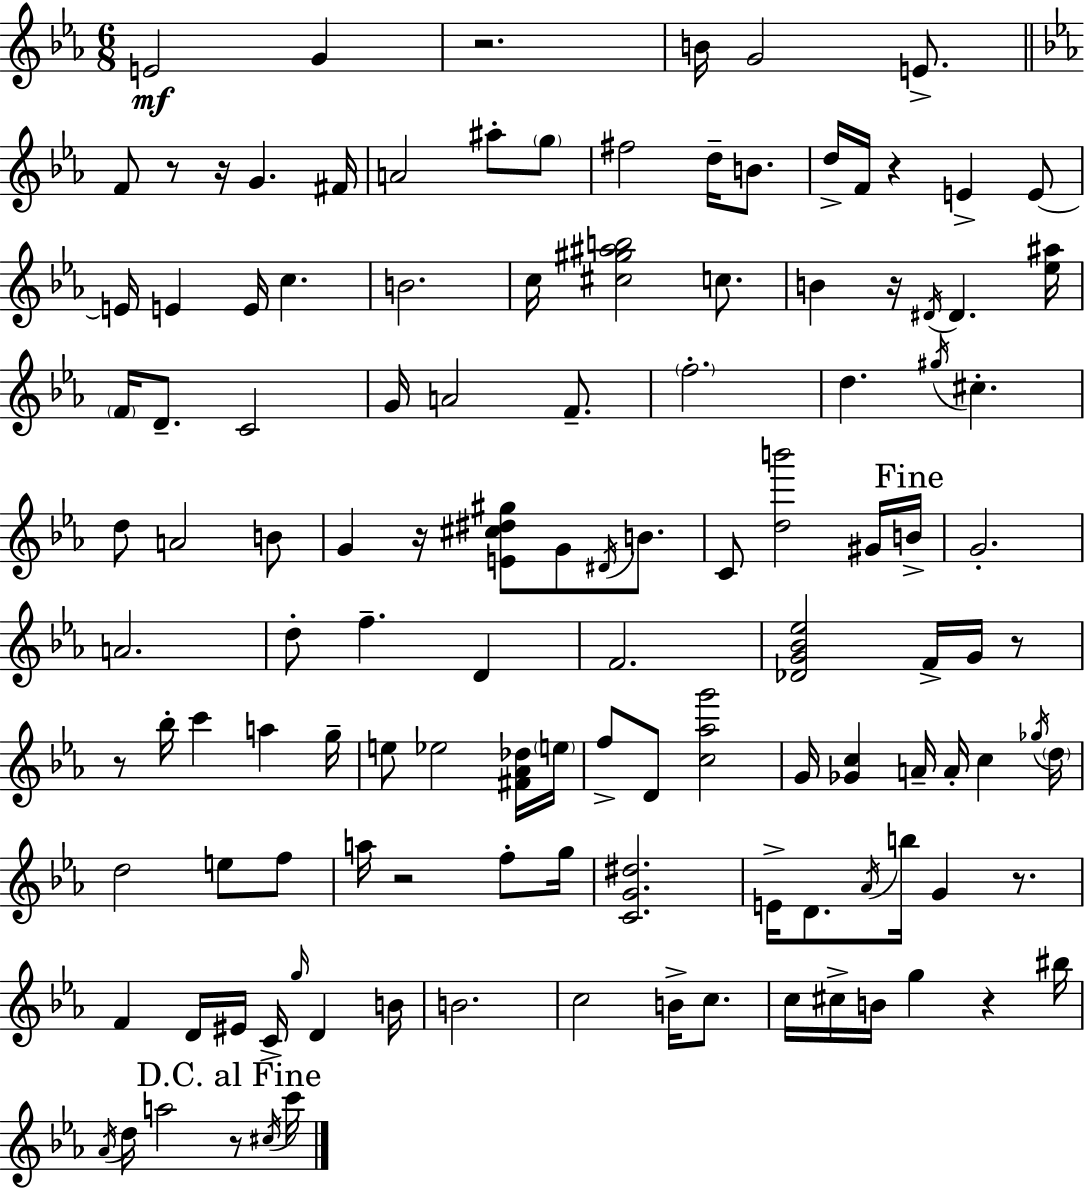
E4/h G4/q R/h. B4/s G4/h E4/e. F4/e R/e R/s G4/q. F#4/s A4/h A#5/e G5/e F#5/h D5/s B4/e. D5/s F4/s R/q E4/q E4/e E4/s E4/q E4/s C5/q. B4/h. C5/s [C#5,G#5,A#5,B5]/h C5/e. B4/q R/s {D#4/s} D#4/q. [Eb5,A#5]/s F4/s D4/e. C4/h G4/s A4/h F4/e. F5/h. D5/q. {G#5/s} C#5/q. D5/e A4/h B4/e G4/q R/s [E4,C#5,D#5,G#5]/e G4/e {D#4/s} B4/e. C4/e [D5,B6]/h G#4/s B4/s G4/h. A4/h. D5/e F5/q. D4/q F4/h. [Db4,G4,Bb4,Eb5]/h F4/s G4/s R/e R/e Bb5/s C6/q A5/q G5/s E5/e Eb5/h [F#4,Ab4,Db5]/s E5/s F5/e D4/e [C5,Ab5,G6]/h G4/s [Gb4,C5]/q A4/s A4/s C5/q {Gb5/s} D5/s D5/h E5/e F5/e A5/s R/h F5/e G5/s [C4,G4,D#5]/h. E4/s D4/e. {Ab4/s} B5/s G4/q R/e. F4/q D4/s E#4/s C4/s {G5/s} D4/q B4/s B4/h. C5/h B4/s C5/e. C5/s C#5/s B4/s G5/q R/q B#5/s {Ab4/s} D5/s A5/h R/e {C#5/s} C6/s